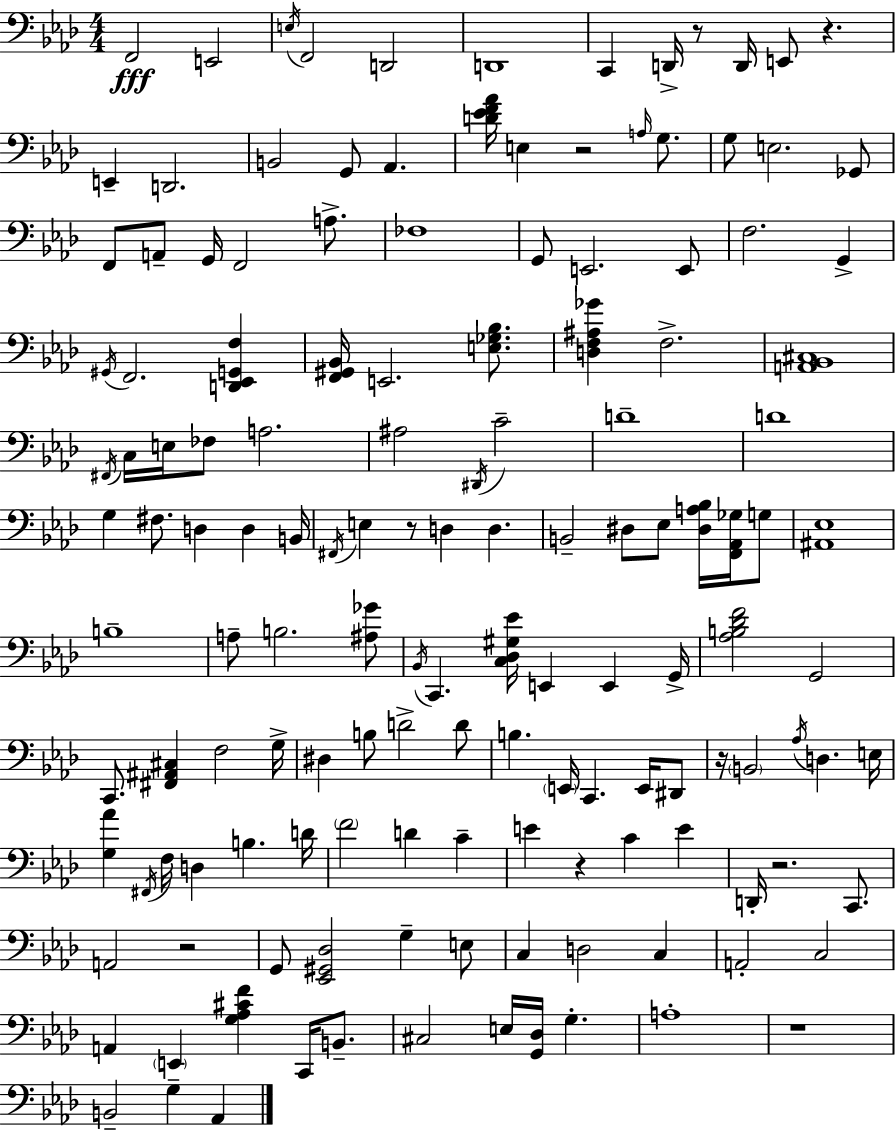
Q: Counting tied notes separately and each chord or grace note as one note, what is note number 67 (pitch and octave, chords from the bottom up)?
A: G3